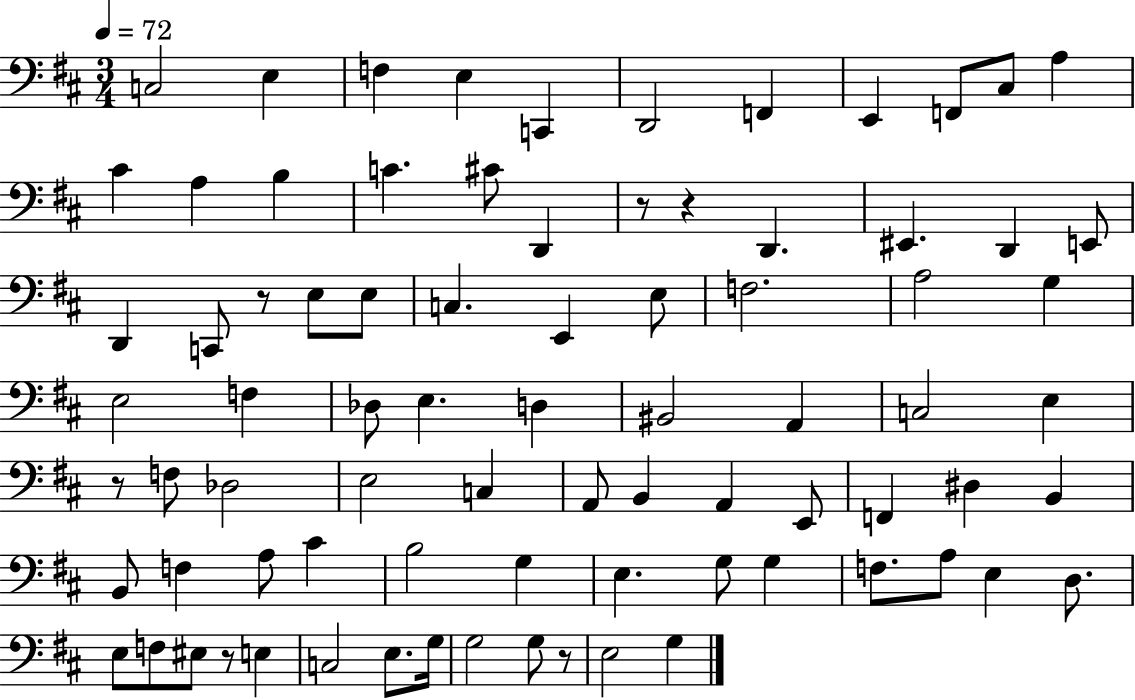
{
  \clef bass
  \numericTimeSignature
  \time 3/4
  \key d \major
  \tempo 4 = 72
  c2 e4 | f4 e4 c,4 | d,2 f,4 | e,4 f,8 cis8 a4 | \break cis'4 a4 b4 | c'4. cis'8 d,4 | r8 r4 d,4. | eis,4. d,4 e,8 | \break d,4 c,8 r8 e8 e8 | c4. e,4 e8 | f2. | a2 g4 | \break e2 f4 | des8 e4. d4 | bis,2 a,4 | c2 e4 | \break r8 f8 des2 | e2 c4 | a,8 b,4 a,4 e,8 | f,4 dis4 b,4 | \break b,8 f4 a8 cis'4 | b2 g4 | e4. g8 g4 | f8. a8 e4 d8. | \break e8 f8 eis8 r8 e4 | c2 e8. g16 | g2 g8 r8 | e2 g4 | \break \bar "|."
}